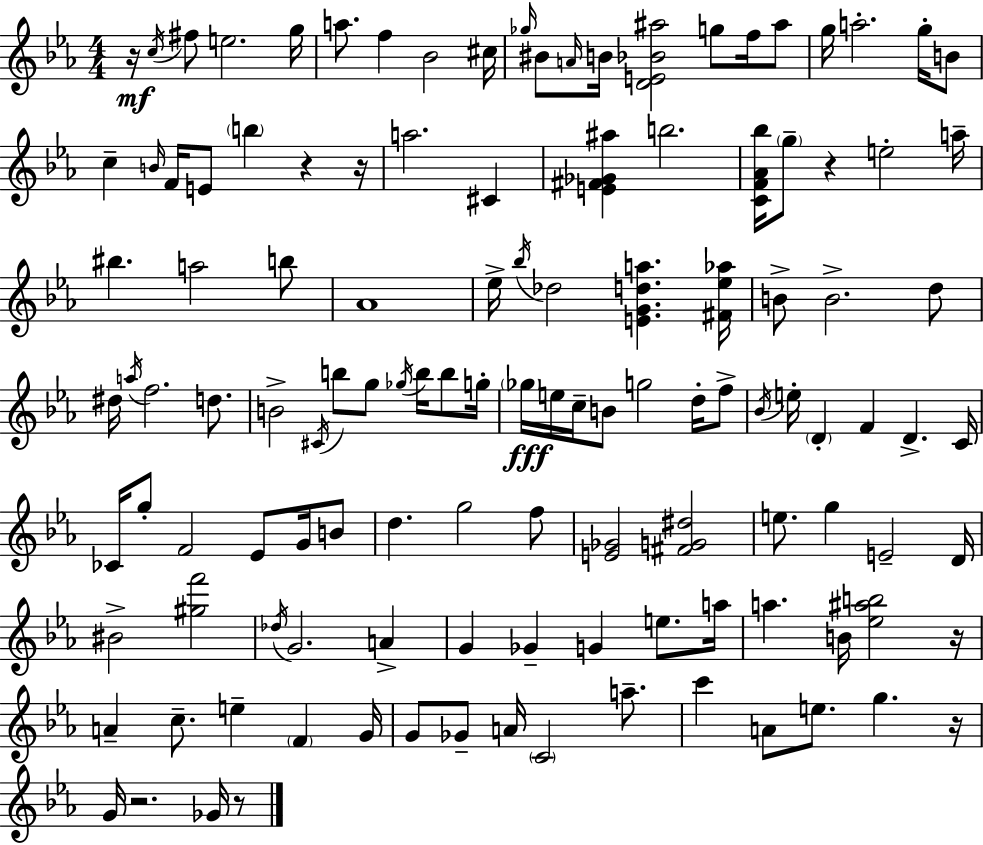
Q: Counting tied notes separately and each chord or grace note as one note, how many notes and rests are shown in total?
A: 122